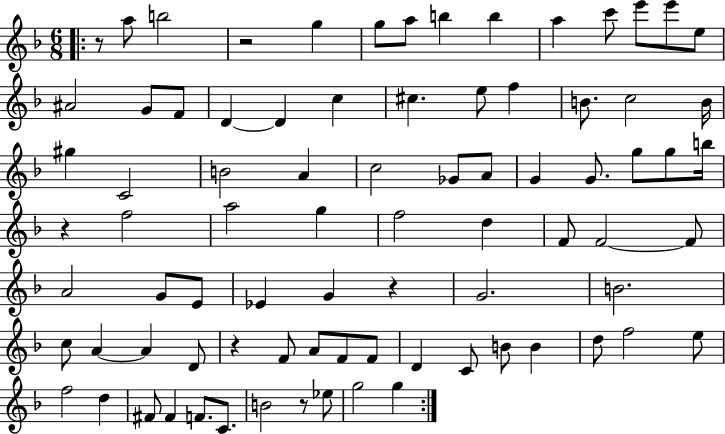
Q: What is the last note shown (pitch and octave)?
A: G5